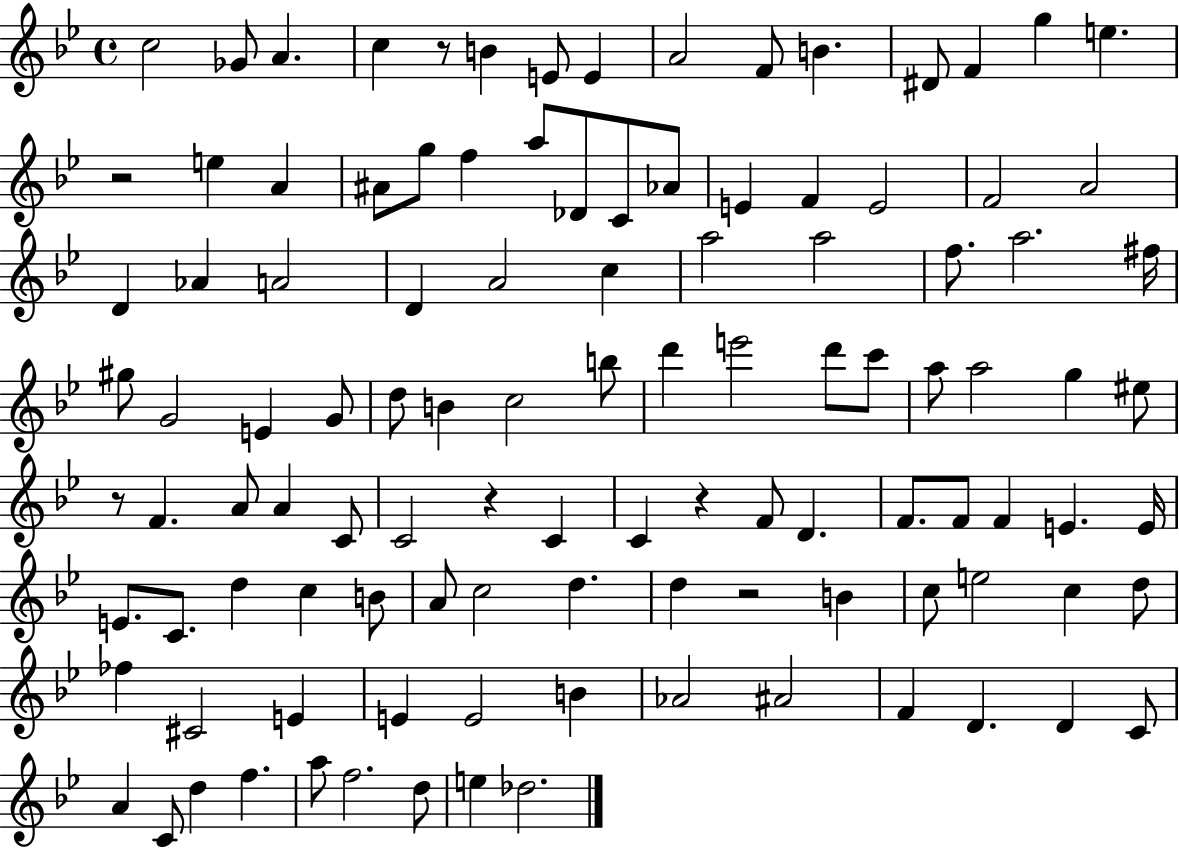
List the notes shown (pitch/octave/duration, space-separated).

C5/h Gb4/e A4/q. C5/q R/e B4/q E4/e E4/q A4/h F4/e B4/q. D#4/e F4/q G5/q E5/q. R/h E5/q A4/q A#4/e G5/e F5/q A5/e Db4/e C4/e Ab4/e E4/q F4/q E4/h F4/h A4/h D4/q Ab4/q A4/h D4/q A4/h C5/q A5/h A5/h F5/e. A5/h. F#5/s G#5/e G4/h E4/q G4/e D5/e B4/q C5/h B5/e D6/q E6/h D6/e C6/e A5/e A5/h G5/q E#5/e R/e F4/q. A4/e A4/q C4/e C4/h R/q C4/q C4/q R/q F4/e D4/q. F4/e. F4/e F4/q E4/q. E4/s E4/e. C4/e. D5/q C5/q B4/e A4/e C5/h D5/q. D5/q R/h B4/q C5/e E5/h C5/q D5/e Fb5/q C#4/h E4/q E4/q E4/h B4/q Ab4/h A#4/h F4/q D4/q. D4/q C4/e A4/q C4/e D5/q F5/q. A5/e F5/h. D5/e E5/q Db5/h.